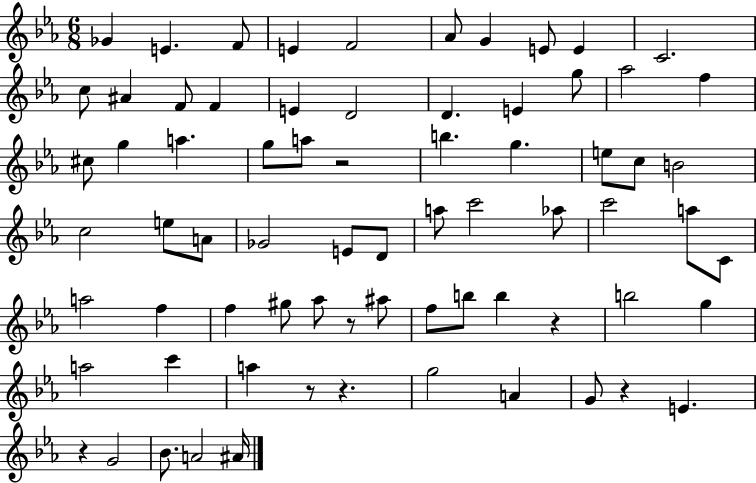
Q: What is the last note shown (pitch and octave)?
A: A#4